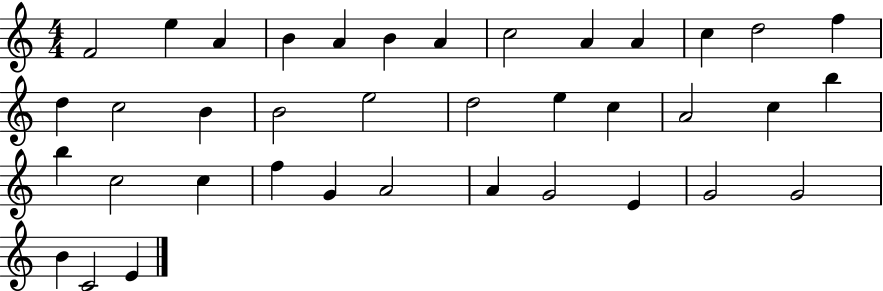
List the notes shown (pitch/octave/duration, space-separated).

F4/h E5/q A4/q B4/q A4/q B4/q A4/q C5/h A4/q A4/q C5/q D5/h F5/q D5/q C5/h B4/q B4/h E5/h D5/h E5/q C5/q A4/h C5/q B5/q B5/q C5/h C5/q F5/q G4/q A4/h A4/q G4/h E4/q G4/h G4/h B4/q C4/h E4/q